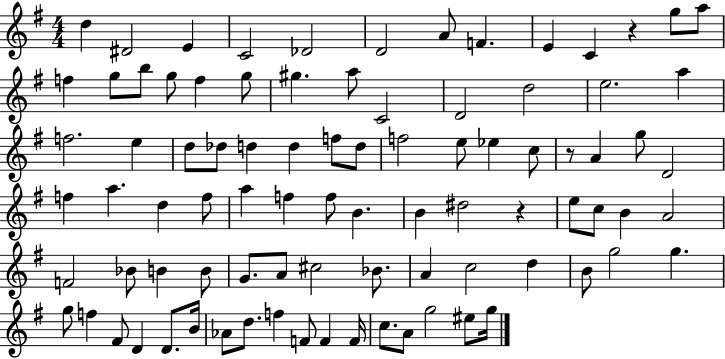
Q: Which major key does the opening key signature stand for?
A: G major